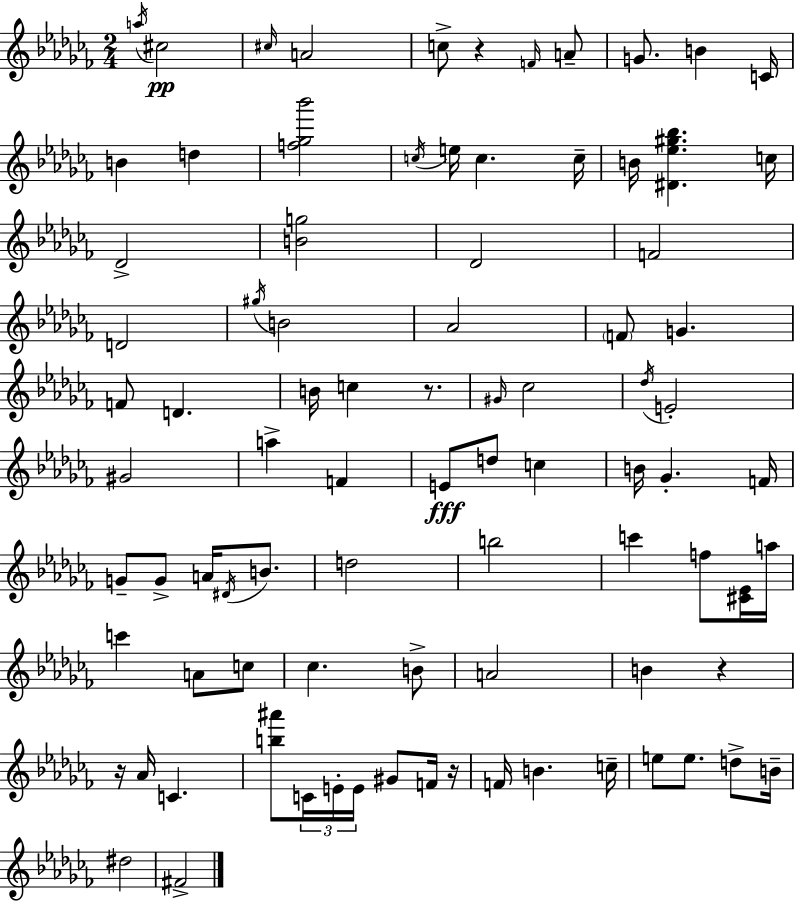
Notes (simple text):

{A5/s} C#5/h {C#5/s} A4/h C5/e R/q {F4/s} A4/e G4/e. B4/q C4/s B4/q D5/q [F5,Gb5,Bb6]/h {C5/s} E5/s C5/q. C5/s B4/s [D#4,Eb5,G#5,Bb5]/q. C5/s Db4/h [B4,G5]/h Db4/h F4/h D4/h {G#5/s} B4/h Ab4/h F4/e G4/q. F4/e D4/q. B4/s C5/q R/e. {G#4/s} Cb5/h {Db5/s} E4/h G#4/h A5/q F4/q E4/e D5/e C5/q B4/s Gb4/q. F4/s G4/e G4/e A4/s {D#4/s} B4/e. D5/h B5/h C6/q F5/e [C#4,Eb4]/s A5/s C6/q A4/e C5/e Cb5/q. B4/e A4/h B4/q R/q R/s Ab4/s C4/q. [B5,A#6]/e 3(C4/s E4/s E4/s) G#4/e F4/s R/s F4/s B4/q. C5/s E5/e E5/e. D5/e B4/s D#5/h F#4/h